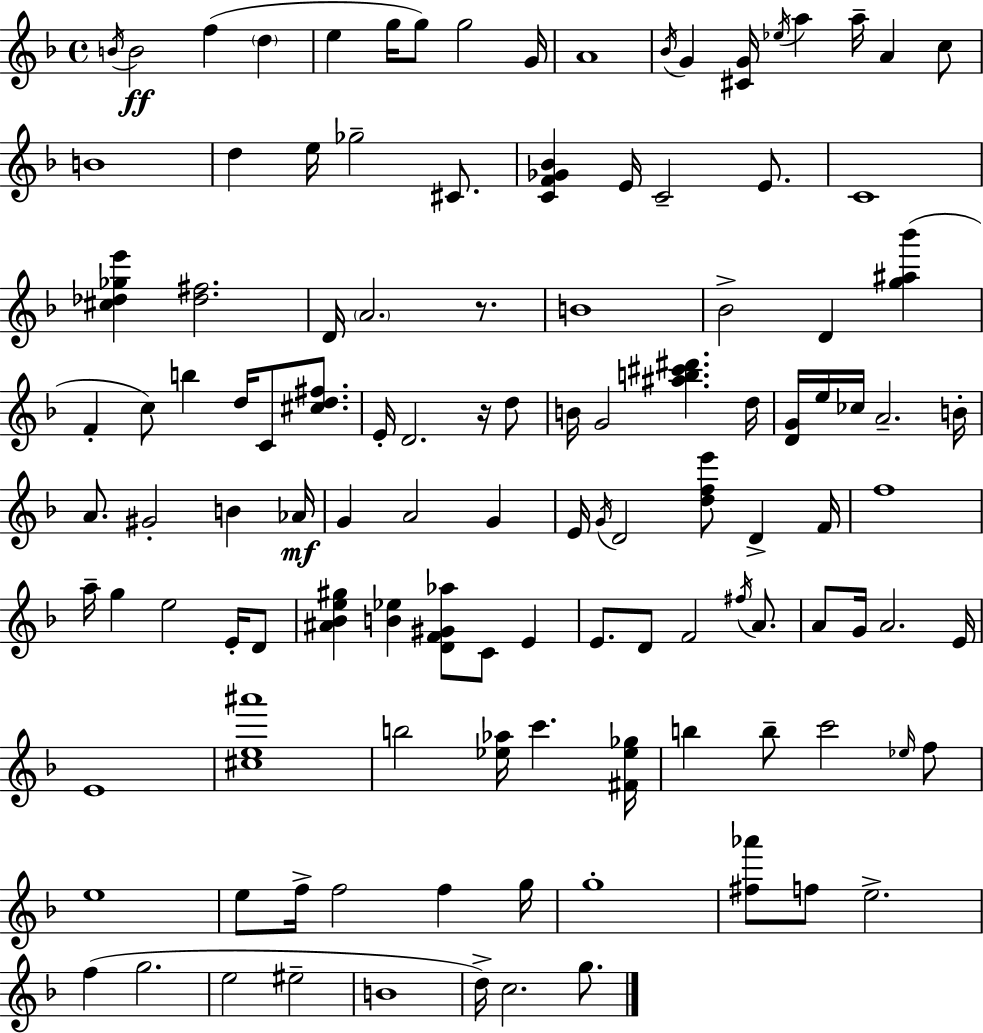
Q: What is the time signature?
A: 4/4